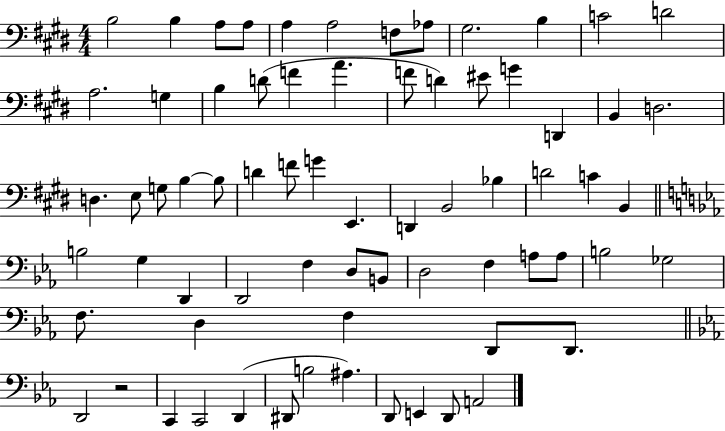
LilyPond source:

{
  \clef bass
  \numericTimeSignature
  \time 4/4
  \key e \major
  b2 b4 a8 a8 | a4 a2 f8 aes8 | gis2. b4 | c'2 d'2 | \break a2. g4 | b4 d'8( f'4 a'4. | f'8 d'4) eis'8 g'4 d,4 | b,4 d2. | \break d4. e8 g8 b4~ b8 | d'4 f'8 g'4 e,4. | d,4 b,2 bes4 | d'2 c'4 b,4 | \break \bar "||" \break \key c \minor b2 g4 d,4 | d,2 f4 d8 b,8 | d2 f4 a8 a8 | b2 ges2 | \break f8. d4 f4 d,8 d,8. | \bar "||" \break \key c \minor d,2 r2 | c,4 c,2 d,4( | dis,8 b2 ais4.) | d,8 e,4 d,8 a,2 | \break \bar "|."
}